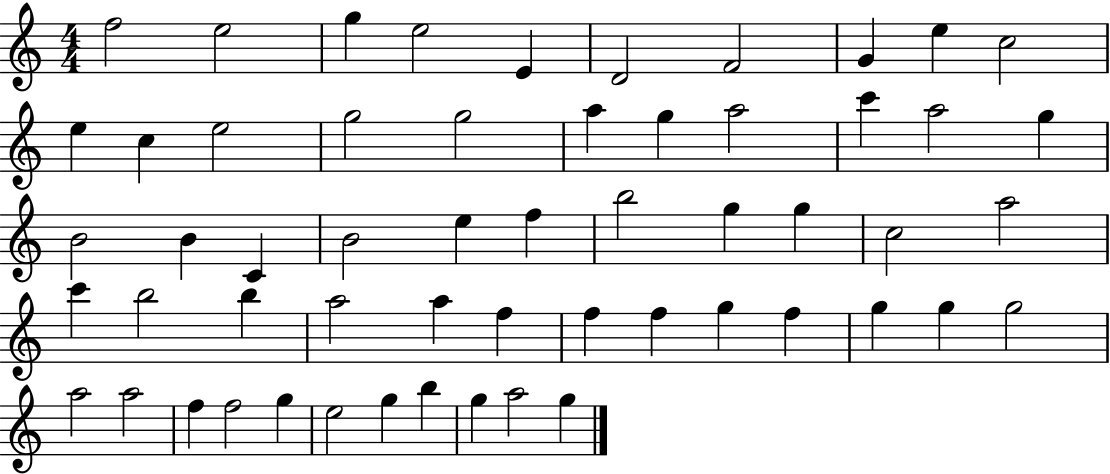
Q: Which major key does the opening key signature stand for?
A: C major